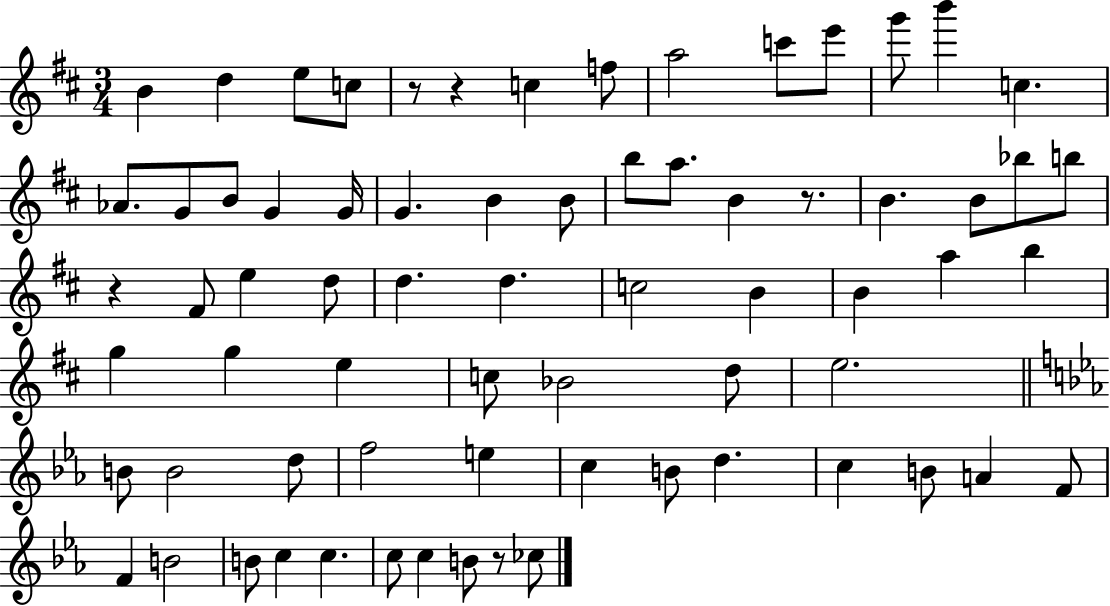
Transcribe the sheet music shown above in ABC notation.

X:1
T:
M:3/4
L:1/8
K:D
B2 d2 e =c | z z2 =c2 =f | a4 =c' e' | g' b'2 =c3 |
_A3/2 G B G2 G/2 | G3 B2 B | b a3/2 B2 z3/2 | B3 B _b =b |
z2 F e2 d | d3 d3 | =c4 B2 | B2 a2 b2 |
g2 g2 e2 | =c _B4 d | e6 ||
K:Eb
=B =B4 d | f4 =e2 | c2 =B d3 | c2 =B =A2 F |
F2 =B4 | =B c2 c3 | c c2 =B z _c |]